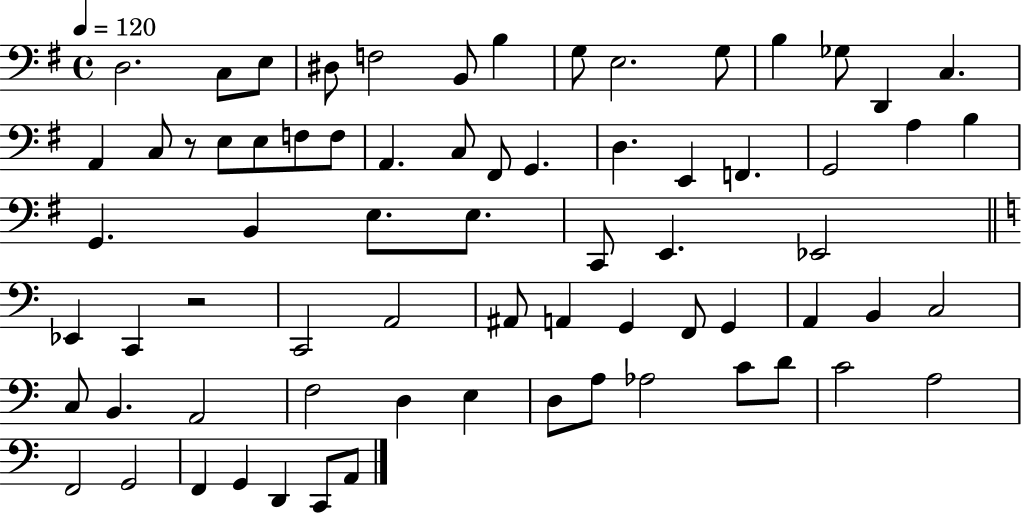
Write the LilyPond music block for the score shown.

{
  \clef bass
  \time 4/4
  \defaultTimeSignature
  \key g \major
  \tempo 4 = 120
  d2. c8 e8 | dis8 f2 b,8 b4 | g8 e2. g8 | b4 ges8 d,4 c4. | \break a,4 c8 r8 e8 e8 f8 f8 | a,4. c8 fis,8 g,4. | d4. e,4 f,4. | g,2 a4 b4 | \break g,4. b,4 e8. e8. | c,8 e,4. ees,2 | \bar "||" \break \key c \major ees,4 c,4 r2 | c,2 a,2 | ais,8 a,4 g,4 f,8 g,4 | a,4 b,4 c2 | \break c8 b,4. a,2 | f2 d4 e4 | d8 a8 aes2 c'8 d'8 | c'2 a2 | \break f,2 g,2 | f,4 g,4 d,4 c,8 a,8 | \bar "|."
}